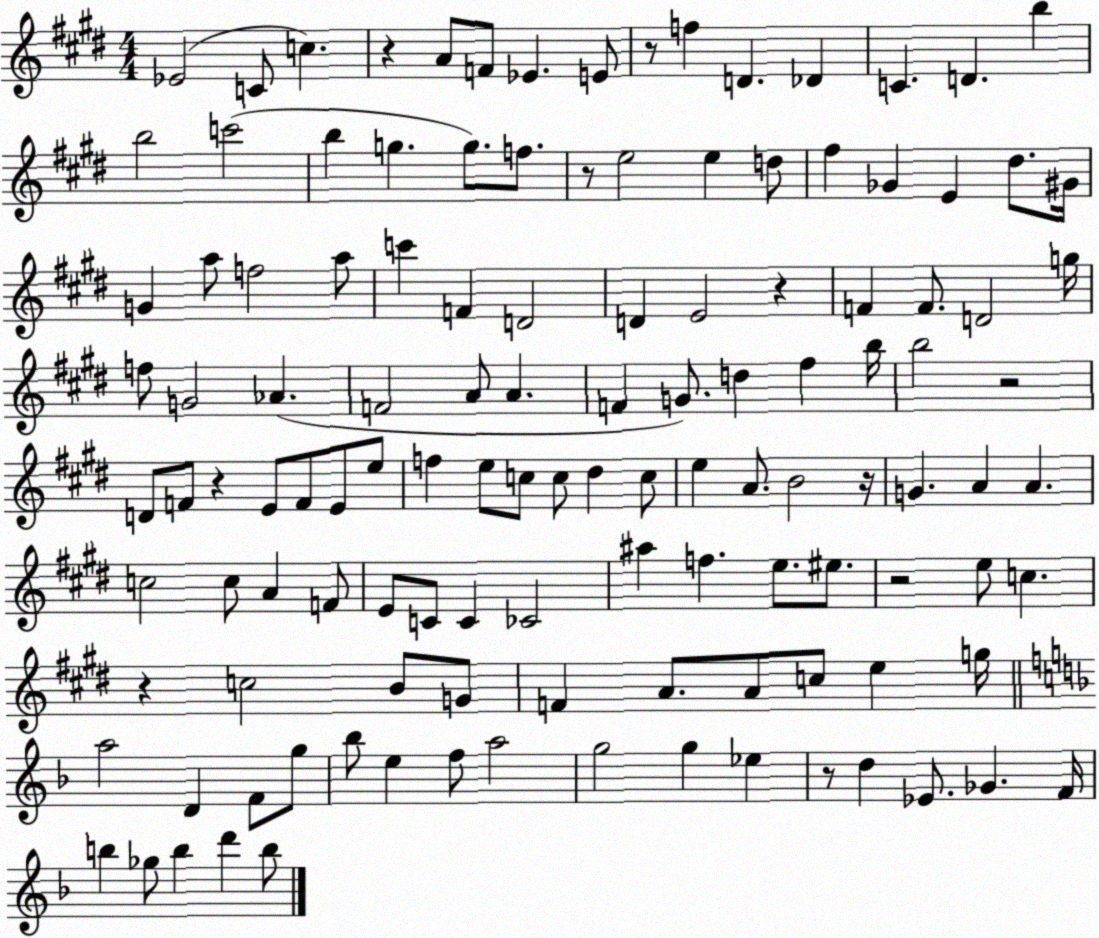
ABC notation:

X:1
T:
M:4/4
L:1/8
K:E
(_E4 =C =c3) | z2 A =F _E3 =E | z =f2 =D3 _D2 | =C3 =D3 b2 |
b4 (=c'4 | b2 =g3 =g3/2) =f3/2 | z e4 e2 =d | f2 _G2 E2 d3/2 ^G/2 |
=G2 a =f4 a | =c'2 =F2 =D4 | =D2 E4 z2 | =F2 =F3/2 =D4 =g/2 |
=f =G4 (_A3 | =F4 A A3 | =F2 =G3/2) =d2 ^f2 b/2 | b4 z4 |
=D =F z2 E =F E e | =f2 e =c =c d2 =c | e2 A3/2 B4 z/2 | =G3 A2 A3 |
=c4 =c A2 =F | E =C =C2 _C4 | ^a2 =f3 e3/2 ^e3/2 | z4 e =c3 |
z2 =c4 B =G | =F2 A3/2 A =c e2 =g/2 ||
K:Dm
a4 D2 F g | b e2 f a4 | g4 g2 _e2 | z d2 _E3/2 _G3 F/2 |
=b2 _g =b2 d'2 =b |]